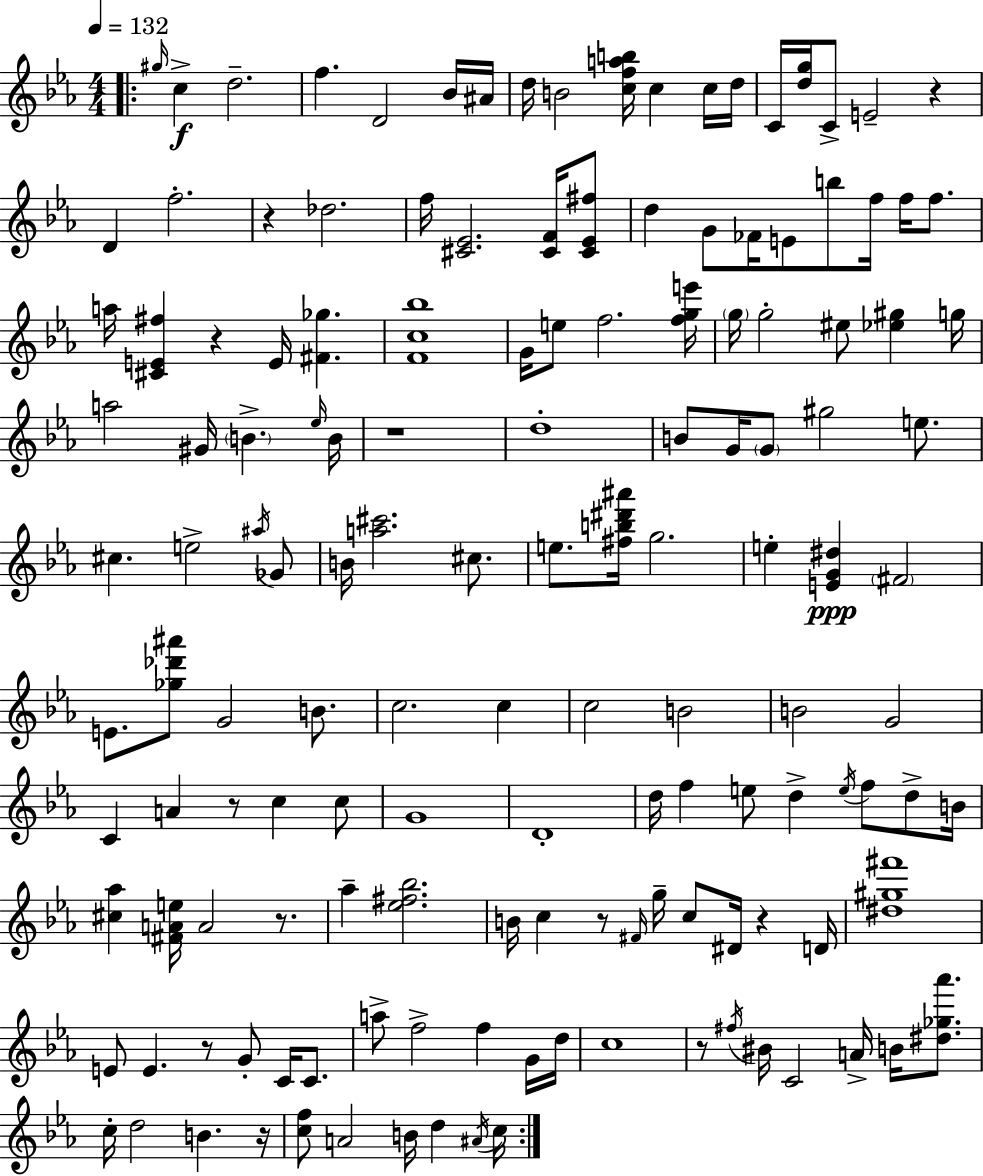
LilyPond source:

{
  \clef treble
  \numericTimeSignature
  \time 4/4
  \key c \minor
  \tempo 4 = 132
  \repeat volta 2 { \bar ".|:" \grace { gis''16 }\f c''4-> d''2.-- | f''4. d'2 bes'16 ais'16 | d''16 b'2 <c'' f'' a'' b''>16 c''4 c''16 d''16 | c'16 <d'' g''>16 c'8-> e'2-- r4 | \break d'4 f''2.-. | r4 des''2. | f''16 <cis' ees'>2. <cis' f'>16 <cis' ees' fis''>8 | d''4 g'8 fes'16 e'8 b''8 f''16 f''16 f''8. | \break a''16 <cis' e' fis''>4 r4 e'16 <fis' ges''>4. | <f' c'' bes''>1 | g'16 e''8 f''2. <f'' g'' e'''>16 | \parenthesize g''16 g''2-. eis''8 <ees'' gis''>4 g''16 | \break a''2 gis'16 \parenthesize b'4.-> \grace { ees''16 } b'16 | r1 | d''1-. | b'8 g'16 \parenthesize g'8 gis''2 e''8. | \break cis''4. e''2-> \acciaccatura { ais''16 } ges'8 | b'16 <a'' cis'''>2. cis''8. | e''8. <fis'' b'' dis''' ais'''>16 g''2. | e''4-. <e' g' dis''>4\ppp \parenthesize fis'2 | \break e'8. <ges'' des''' ais'''>8 g'2 b'8. | c''2. c''4 | c''2 b'2 | b'2 g'2 | \break c'4 a'4 r8 c''4 c''8 | g'1 | d'1-. | d''16 f''4 e''8 d''4-> \acciaccatura { e''16 } f''8 d''8-> b'16 | \break <cis'' aes''>4 <fis' a' e''>16 a'2 r8. | aes''4-- <ees'' fis'' bes''>2. | b'16 c''4 r8 \grace { fis'16 } g''16-- c''8 dis'16 r4 d'16 | <dis'' gis'' fis'''>1 | \break e'8 e'4. r8 g'8-. c'16 c'8. | a''8-> f''2-> f''4 g'16 d''16 | c''1 | r8 \acciaccatura { fis''16 } bis'16 c'2 a'16-> b'16 <dis'' ges'' aes'''>8. | \break c''16-. d''2 b'4. r16 | <c'' f''>8 a'2 b'16 d''4 \acciaccatura { ais'16 } c''16 | }
}